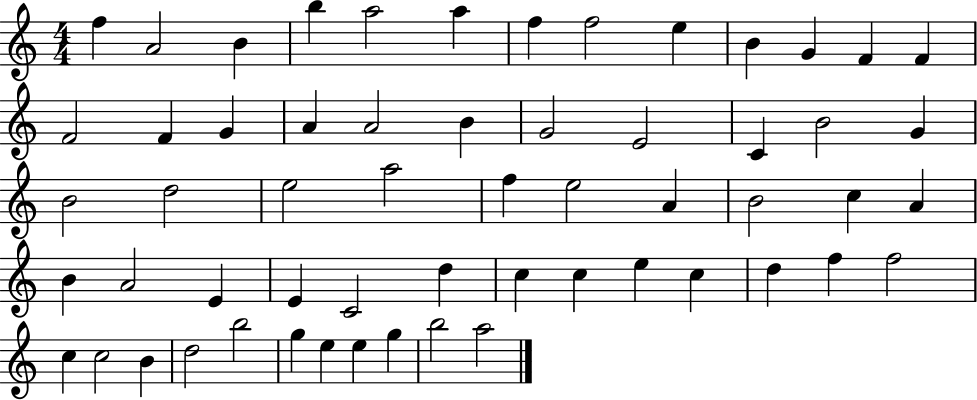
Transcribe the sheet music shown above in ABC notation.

X:1
T:
M:4/4
L:1/8
K:C
f2 A4 B2 | b2 a4 a2 | f2 f4 e2 | B2 G2 F2 F2 |
F4 F2 G2 | A2 A4 B2 | G4 E4 | C2 B4 G2 |
B4 d4 | e4 a4 | f2 e4 A2 | B4 c2 A2 |
B2 A4 E2 | E2 C4 d2 | c2 c2 e2 c2 | d2 f2 f4 |
c2 c4 B2 | d4 b4 | g2 e2 e2 g2 | b4 a4 |]